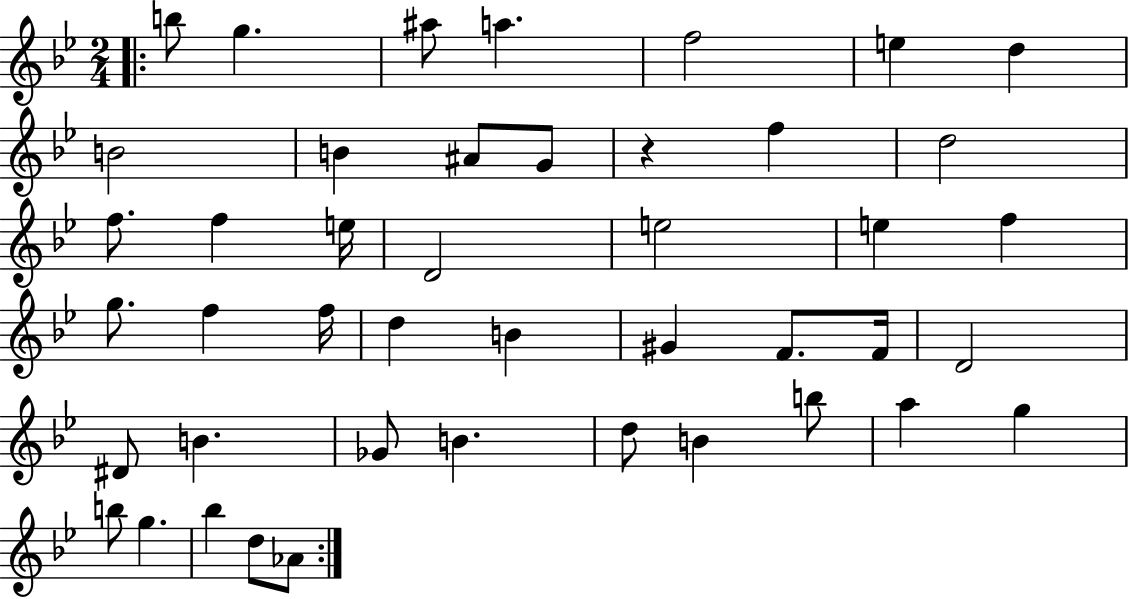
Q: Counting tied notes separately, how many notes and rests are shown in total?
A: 44